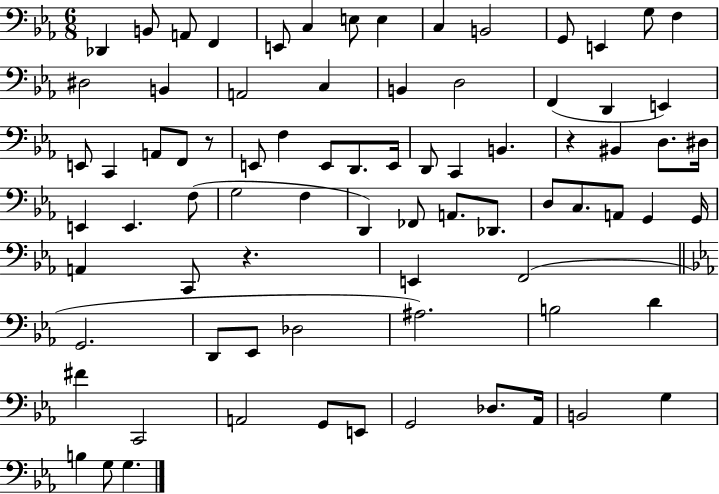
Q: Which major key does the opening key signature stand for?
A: Eb major